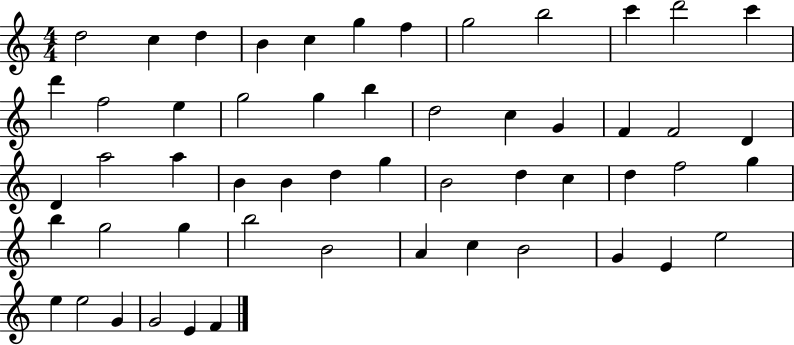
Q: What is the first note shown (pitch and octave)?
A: D5